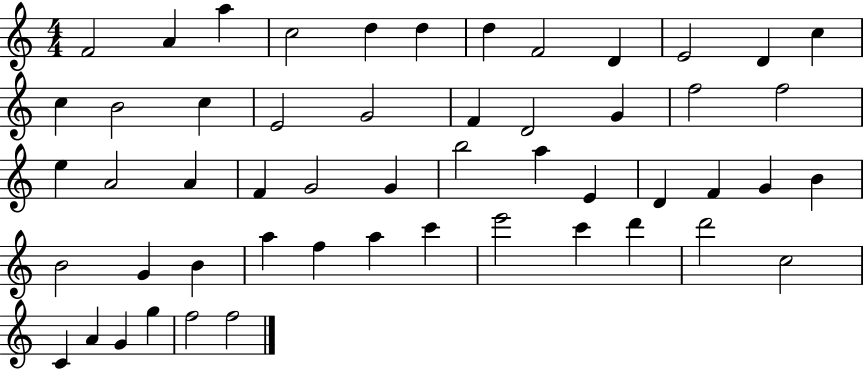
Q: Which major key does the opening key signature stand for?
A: C major